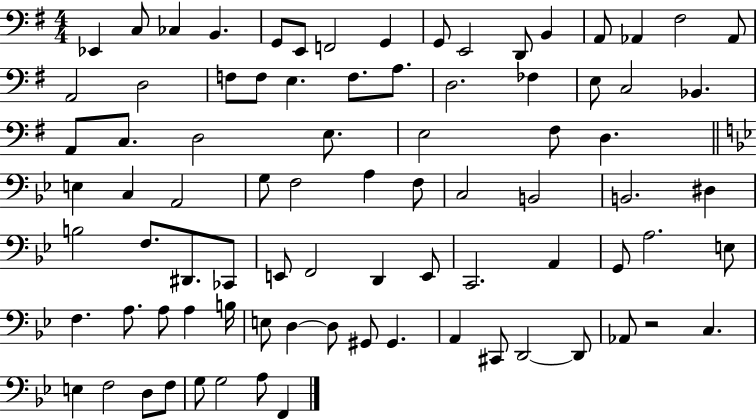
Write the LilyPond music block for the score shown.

{
  \clef bass
  \numericTimeSignature
  \time 4/4
  \key g \major
  ees,4 c8 ces4 b,4. | g,8 e,8 f,2 g,4 | g,8 e,2 d,8 b,4 | a,8 aes,4 fis2 aes,8 | \break a,2 d2 | f8 f8 e4. f8. a8. | d2. fes4 | e8 c2 bes,4. | \break a,8 c8. d2 e8. | e2 fis8 d4. | \bar "||" \break \key bes \major e4 c4 a,2 | g8 f2 a4 f8 | c2 b,2 | b,2. dis4 | \break b2 f8. dis,8. ces,8 | e,8 f,2 d,4 e,8 | c,2. a,4 | g,8 a2. e8 | \break f4. a8. a8 a4 b16 | e8 d4~ d8 gis,8 gis,4. | a,4 cis,8 d,2~ d,8 | aes,8 r2 c4. | \break e4 f2 d8 f8 | g8 g2 a8 f,4 | \bar "|."
}